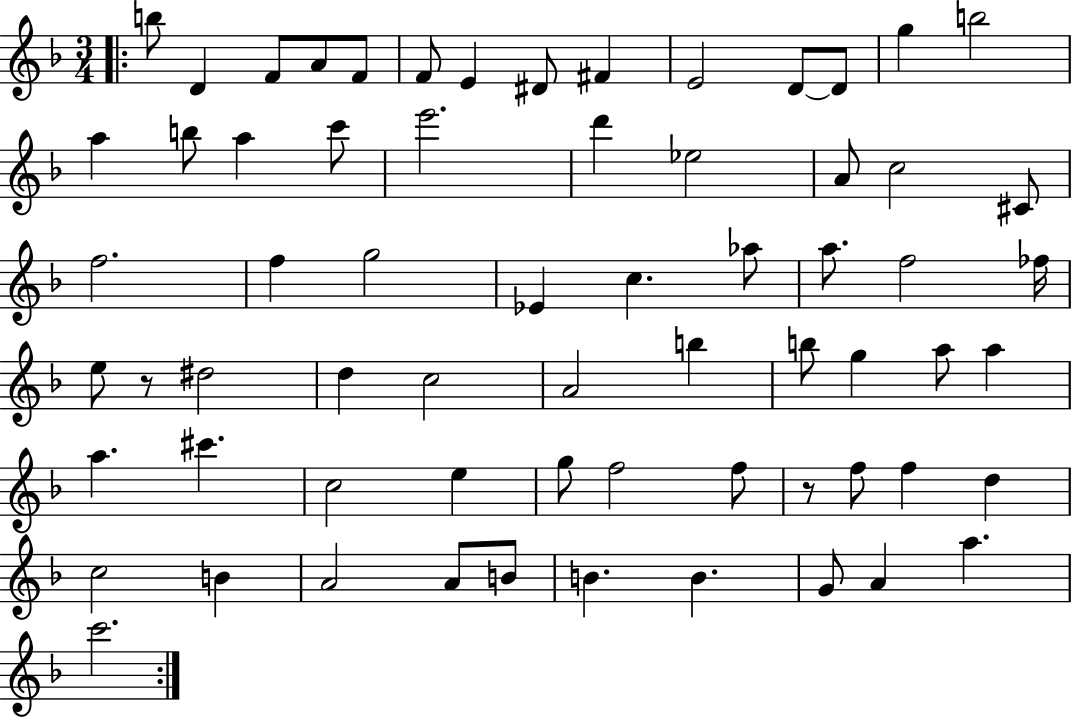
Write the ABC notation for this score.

X:1
T:
M:3/4
L:1/8
K:F
|: =b D2 F A F | F E2 ^D ^F2 | E4 D- D | g2 =b4 |
a2 =b a2 c' | e'6 | d'2 _e4 | A c4 ^C |
f6 | f2 g4 | _E2 c3 _a | a3/2 f4 _f/2 |
e z ^d4 | d2 c4 | A4 =b2 | =b g2 a a2 |
a3 ^c'3 | c4 e2 | g f4 f | z f f2 d2 |
c4 =B2 | A4 A =B | =B3 =B3 | G A2 a3 |
c'6 :|